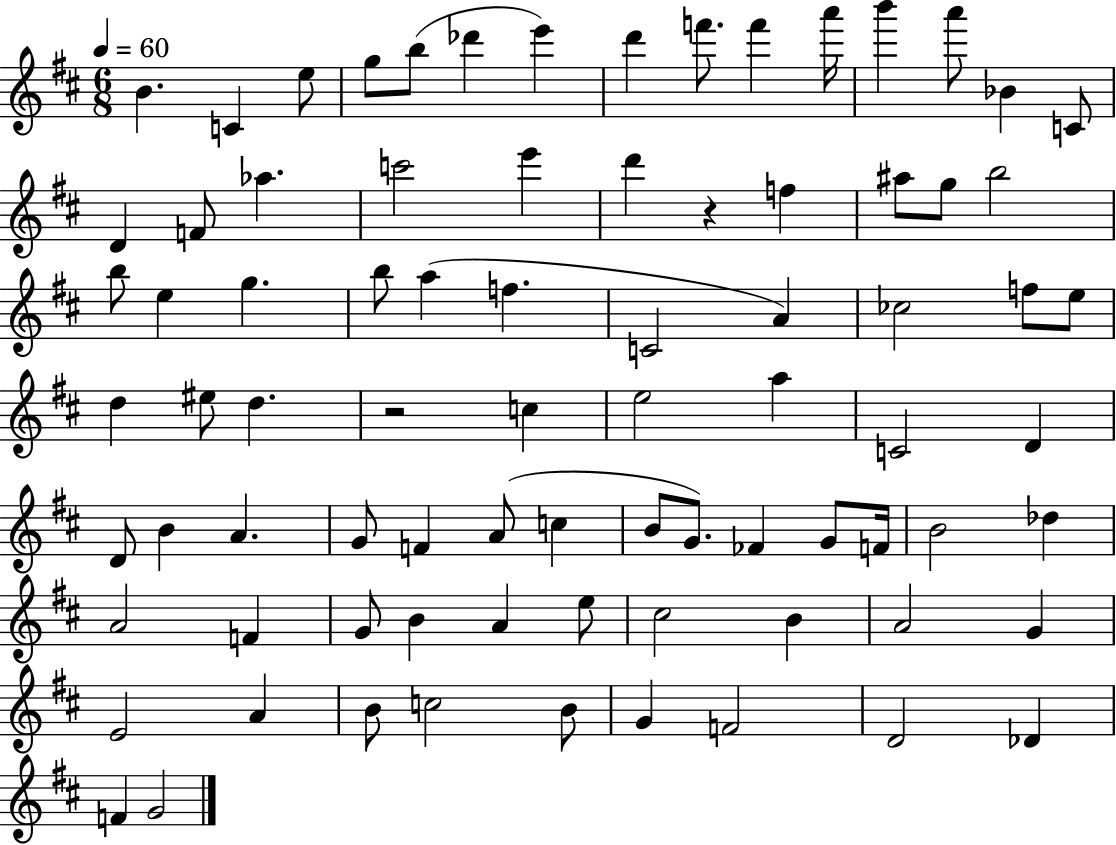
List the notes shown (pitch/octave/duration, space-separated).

B4/q. C4/q E5/e G5/e B5/e Db6/q E6/q D6/q F6/e. F6/q A6/s B6/q A6/e Bb4/q C4/e D4/q F4/e Ab5/q. C6/h E6/q D6/q R/q F5/q A#5/e G5/e B5/h B5/e E5/q G5/q. B5/e A5/q F5/q. C4/h A4/q Cb5/h F5/e E5/e D5/q E#5/e D5/q. R/h C5/q E5/h A5/q C4/h D4/q D4/e B4/q A4/q. G4/e F4/q A4/e C5/q B4/e G4/e. Fb4/q G4/e F4/s B4/h Db5/q A4/h F4/q G4/e B4/q A4/q E5/e C#5/h B4/q A4/h G4/q E4/h A4/q B4/e C5/h B4/e G4/q F4/h D4/h Db4/q F4/q G4/h